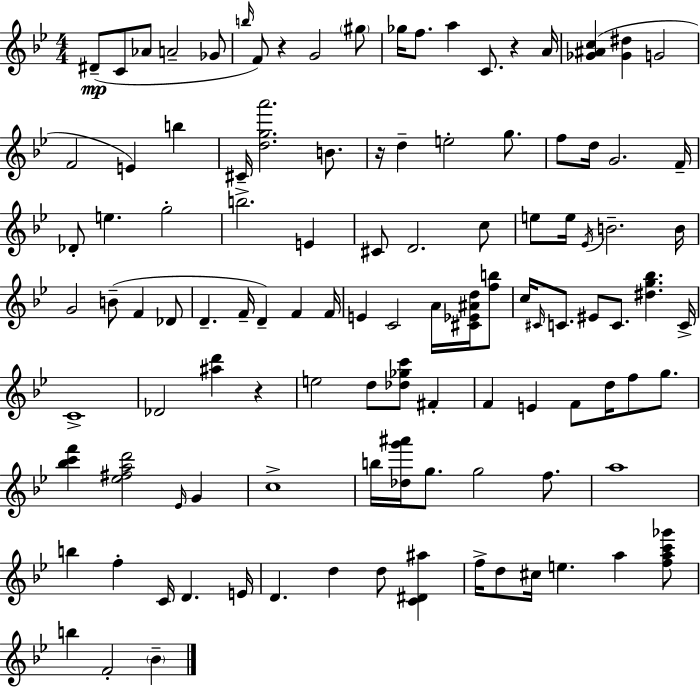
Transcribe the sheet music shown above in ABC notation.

X:1
T:
M:4/4
L:1/8
K:Bb
(!mp!!tenuto!^D C _A !tenuto!=A4 _G | {=b/2} F) z2 G4 ^g | _g/2 f3/2 a2 C3/2 z2 A/2 | ([_G^Ac]2 [_G^d]2 =G4 |
F4 =E2) =b2 | !tenuto!^C/2 [dga']6 =B3/2 | z/2 !tenuto!d2 .=e4 g3/2 | f d/2 G6 !tenuto!F/2 |
._D =e3 .g4 | !accent!=b6 =E2 | ^C D6 =c | =e =e/2 {/_E/2} !tenuto!=B6 =B/2 |
G4 (!tenuto!=B F2 _D | !tenuto!D3 !tenuto!F/2 !tenuto!D2) F2 F/2 | =E2 C4 A/2 [^C_E^Ad]/2 [f=b] | c/2 {^C/2} =C3/2 ^E =C3/2 [^dgb]3 !accent!=C/2 |
!accent!C8 | _D4 [^a=d']2 z2 | =e4 d [_d_gc'] .^F2 | F2 =E2 F d/2 f g3/2 |
[bc'f']2 [e^fad']4 {E/2} G2 | !accent!c8 | =b/2 [_dg'^a']/2 g3/2 g4 f3/2 | a8 |
=b2 .f2 C/2 D3 =E/2 | D3 d2 d [C^D^a]2 | !accent!f/2 d ^c/2 =e3 a2 [fa=c'_g'] | =b2 .F4 !tenuto!_B2 |]